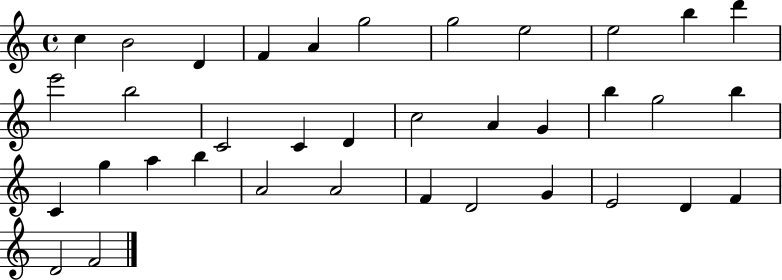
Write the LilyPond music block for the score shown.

{
  \clef treble
  \time 4/4
  \defaultTimeSignature
  \key c \major
  c''4 b'2 d'4 | f'4 a'4 g''2 | g''2 e''2 | e''2 b''4 d'''4 | \break e'''2 b''2 | c'2 c'4 d'4 | c''2 a'4 g'4 | b''4 g''2 b''4 | \break c'4 g''4 a''4 b''4 | a'2 a'2 | f'4 d'2 g'4 | e'2 d'4 f'4 | \break d'2 f'2 | \bar "|."
}